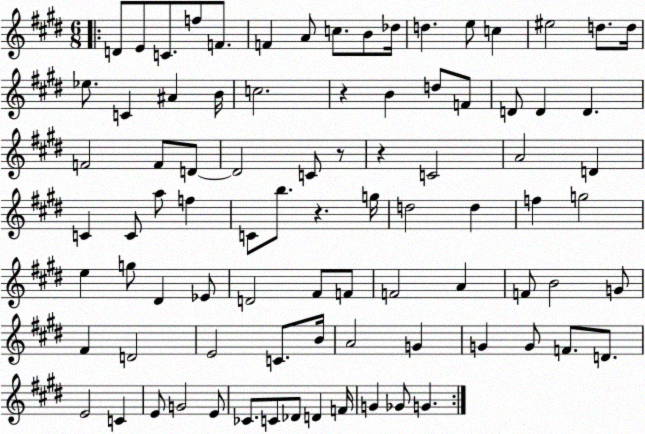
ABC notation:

X:1
T:
M:6/8
L:1/8
K:E
|: =D E =C3/2 =f =F3/2 | =F2 A =c3/2 B _d/2 | =d3 e =c2 | ^e4 =d3/2 =d/2 |
_e3/2 =C2 ^A2 B/2 | =c6 | z2 B2 =d =F | =D =D2 =D3 |
=F4 =F =D- | =D4 =C z | z2 =C4 | A4 =D2 |
=C2 =C a =f2 | =C b3/2 z3 =g/2 | =d4 =d2 | =f2 =g4 |
e2 =g D2 _E | =D4 F =F | =F4 A2 | =F B4 =G |
F2 =D4 | E4 =C3/2 B/2 | A4 =G2 | =G2 =G =F3/2 =D3/2 |
E4 =C2 | E =G4 E | _C3/2 =C _D =D2 =F/2 | =G2 _G =G3 :|